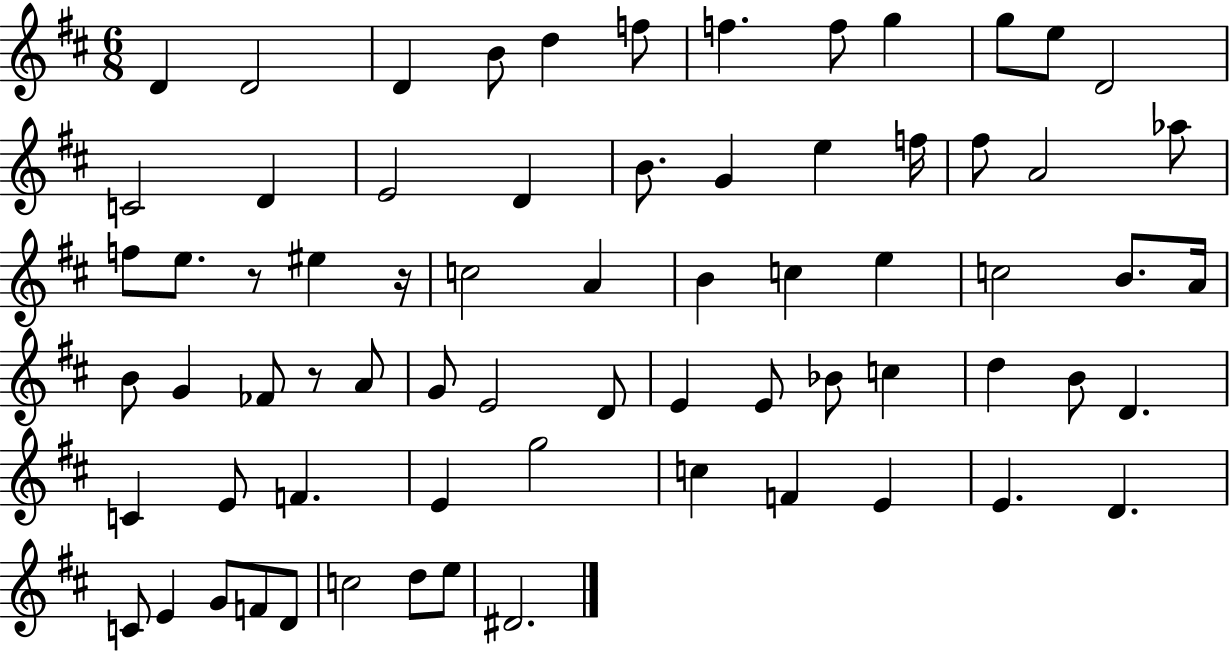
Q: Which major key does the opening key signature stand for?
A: D major